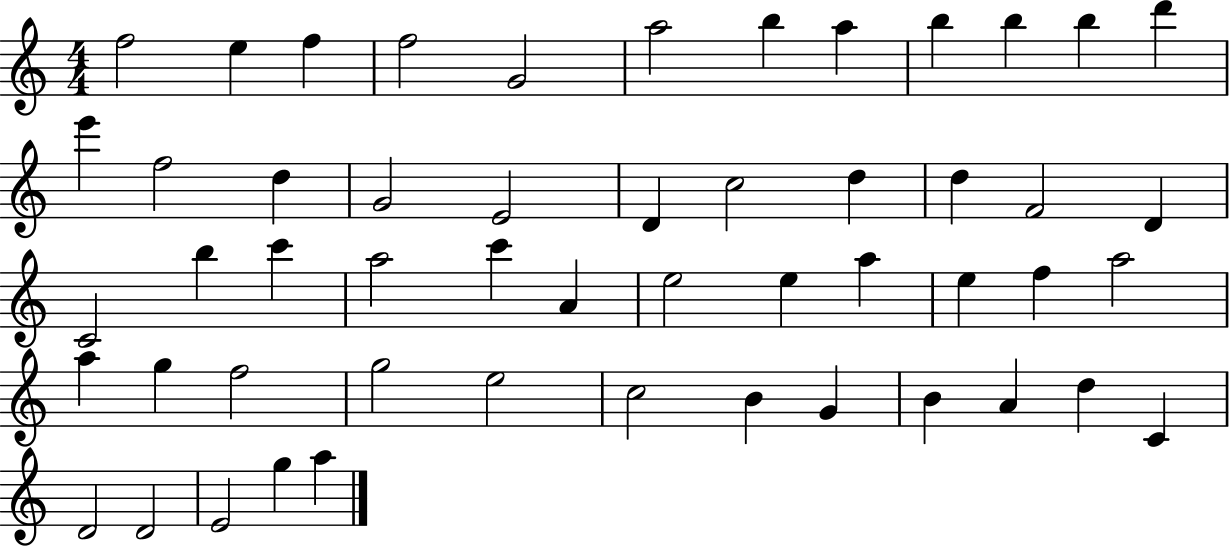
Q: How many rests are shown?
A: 0